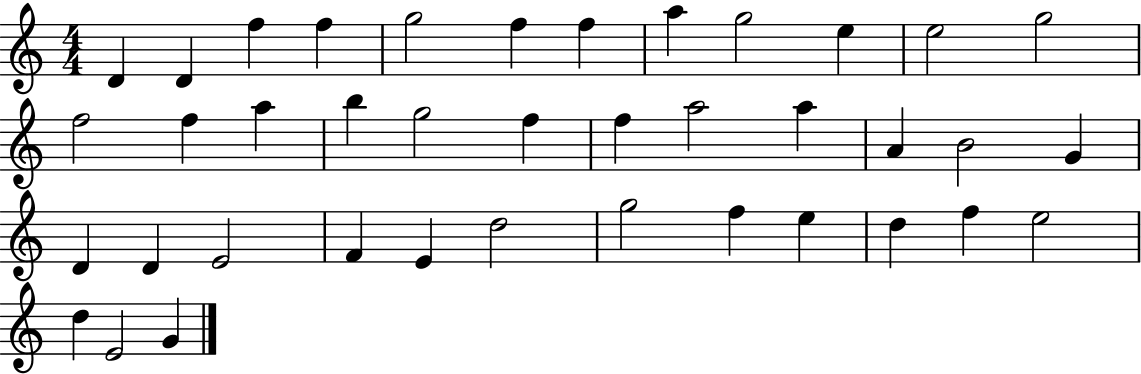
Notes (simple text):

D4/q D4/q F5/q F5/q G5/h F5/q F5/q A5/q G5/h E5/q E5/h G5/h F5/h F5/q A5/q B5/q G5/h F5/q F5/q A5/h A5/q A4/q B4/h G4/q D4/q D4/q E4/h F4/q E4/q D5/h G5/h F5/q E5/q D5/q F5/q E5/h D5/q E4/h G4/q